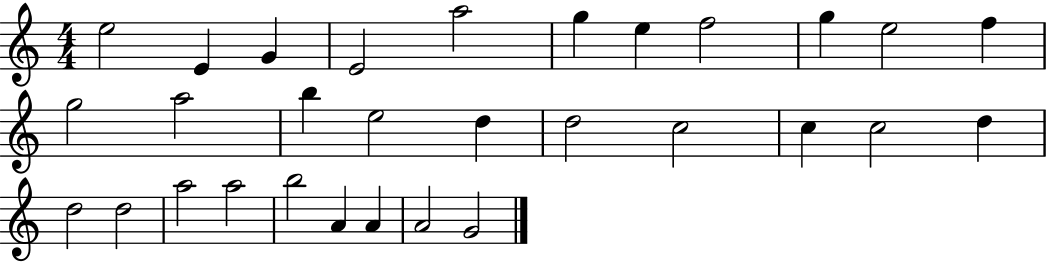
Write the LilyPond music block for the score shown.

{
  \clef treble
  \numericTimeSignature
  \time 4/4
  \key c \major
  e''2 e'4 g'4 | e'2 a''2 | g''4 e''4 f''2 | g''4 e''2 f''4 | \break g''2 a''2 | b''4 e''2 d''4 | d''2 c''2 | c''4 c''2 d''4 | \break d''2 d''2 | a''2 a''2 | b''2 a'4 a'4 | a'2 g'2 | \break \bar "|."
}